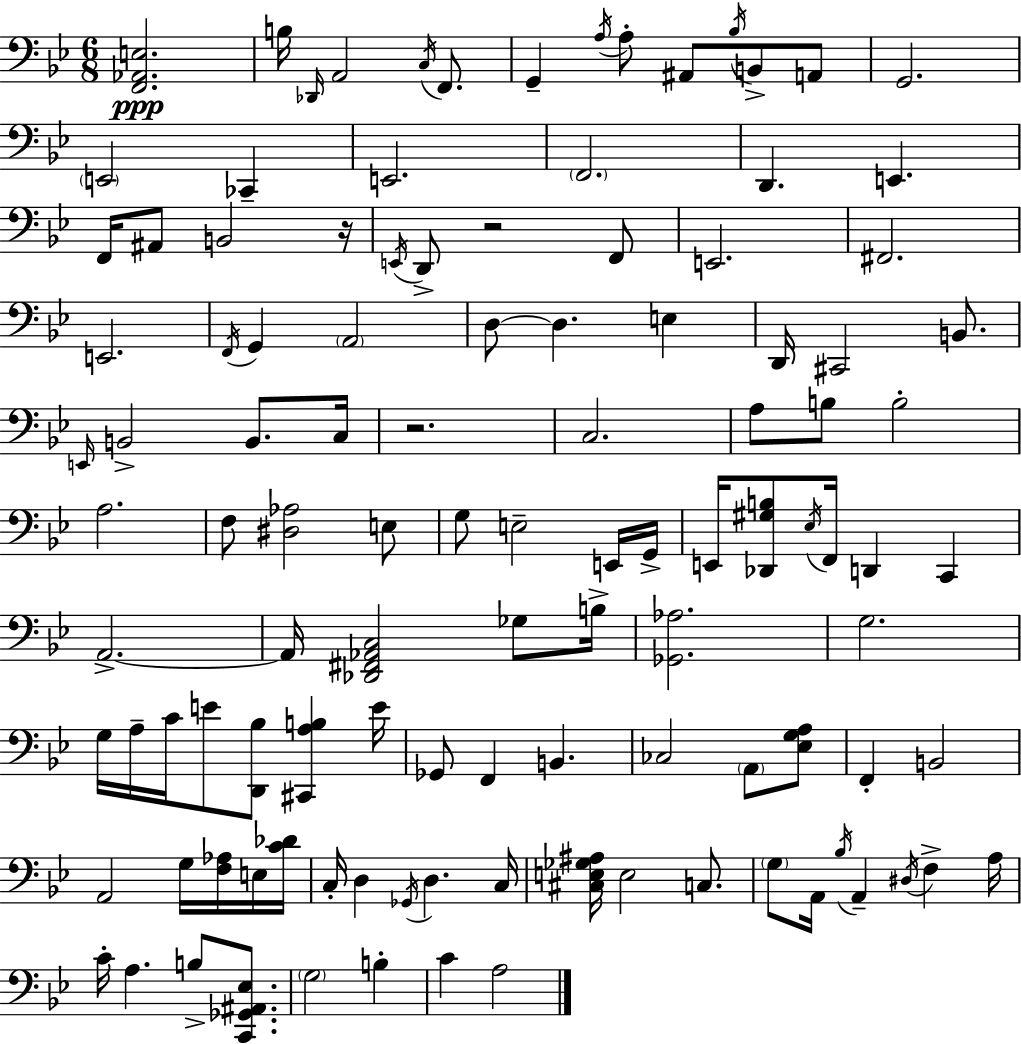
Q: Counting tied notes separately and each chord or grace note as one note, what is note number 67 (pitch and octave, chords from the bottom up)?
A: G3